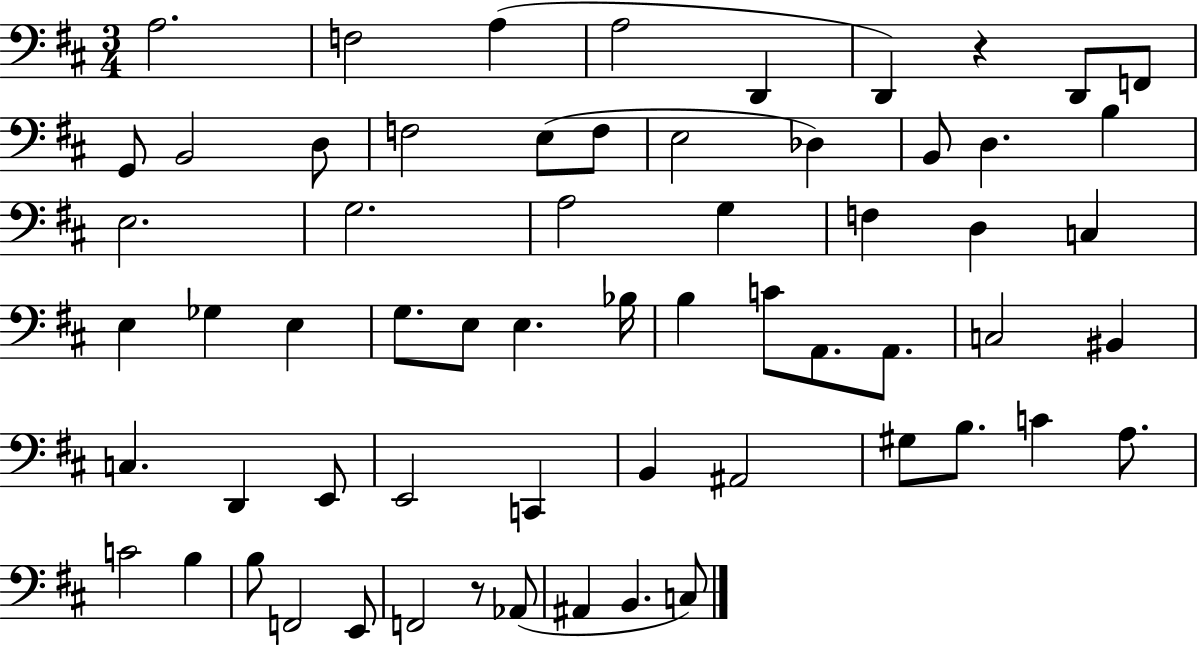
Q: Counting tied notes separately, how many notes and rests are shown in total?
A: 62